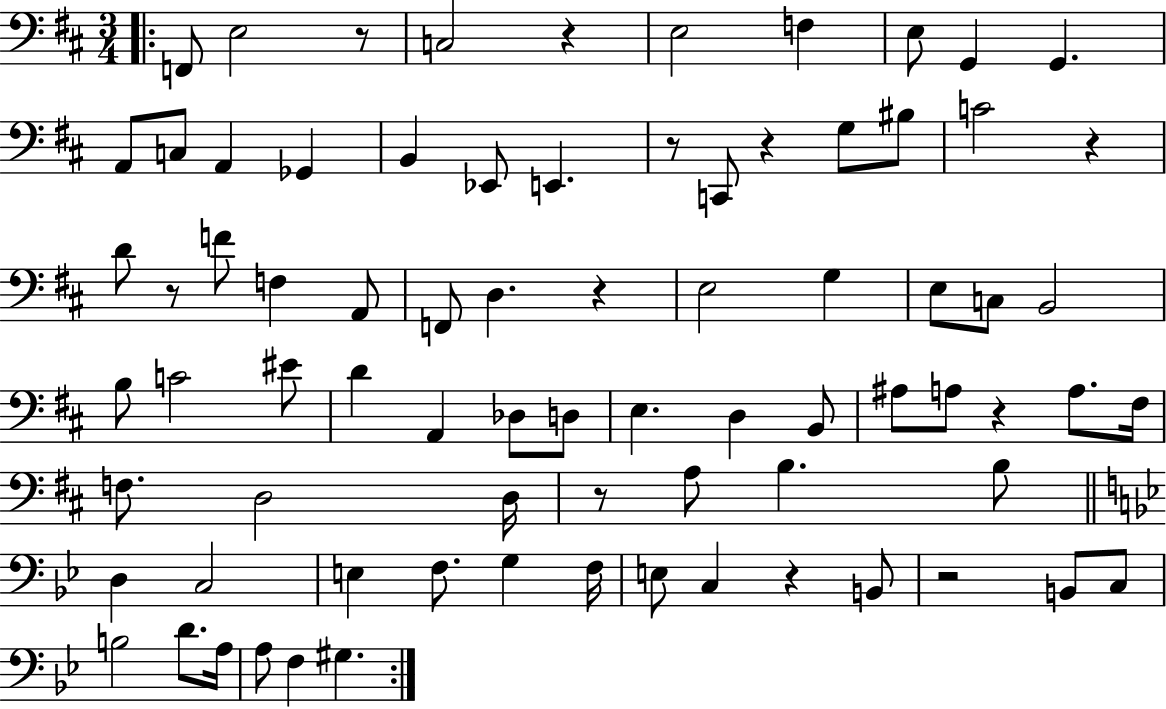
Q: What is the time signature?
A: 3/4